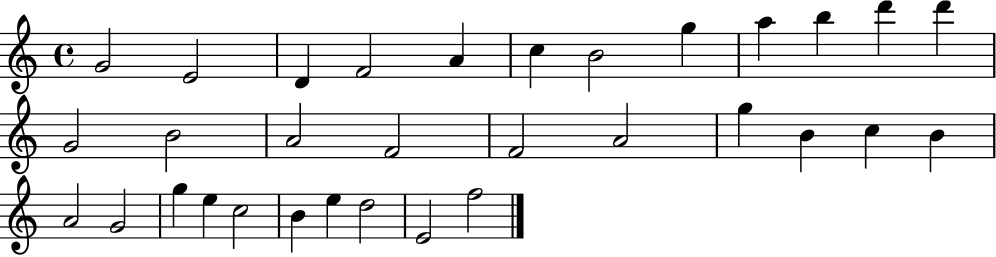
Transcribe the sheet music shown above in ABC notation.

X:1
T:
M:C
L:1/8
K:C
G4 E4 | D2 F4 A2 | c2 B4 g2 | a2 b2 d'2 d'2 |
G4 B4 | A4 F4 | F4 A4 | g2 B2 c2 B2 |
A4 G4 | g2 e2 c4 | B2 e2 d4 | E4 f4 |]